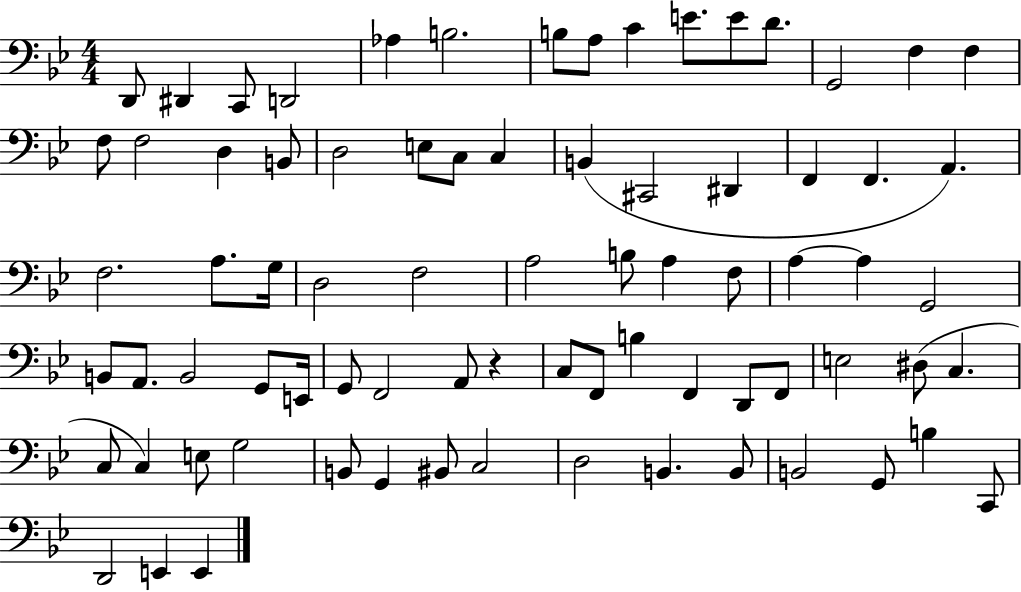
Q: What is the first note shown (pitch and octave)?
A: D2